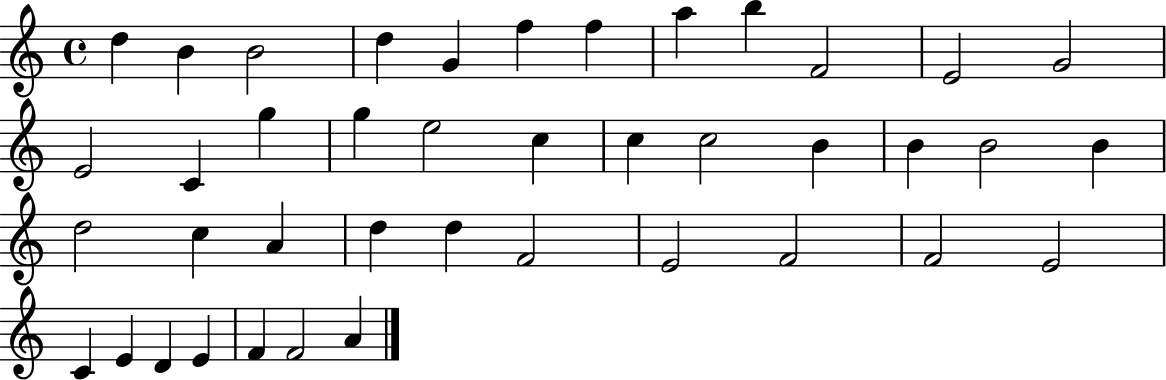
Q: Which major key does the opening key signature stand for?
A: C major